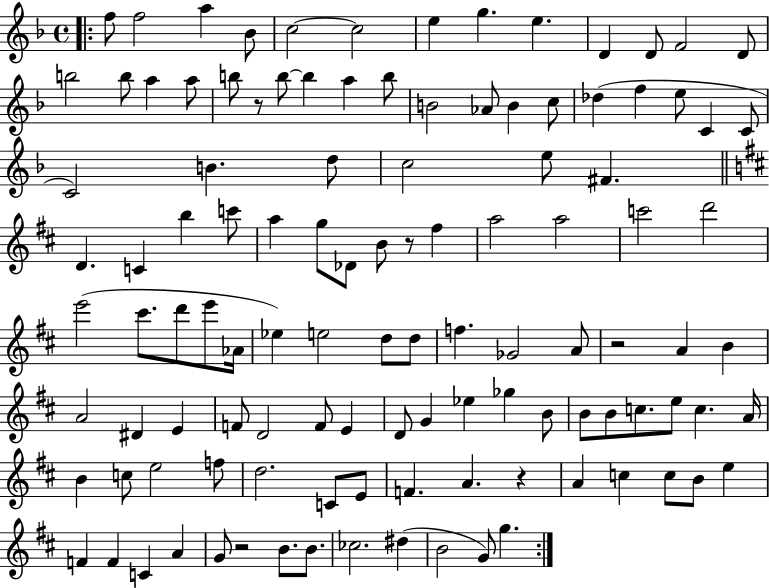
{
  \clef treble
  \time 4/4
  \defaultTimeSignature
  \key f \major
  \repeat volta 2 { \bar ".|:" f''8 f''2 a''4 bes'8 | c''2~ c''2 | e''4 g''4. e''4. | d'4 d'8 f'2 d'8 | \break b''2 b''8 a''4 a''8 | b''8 r8 b''8~ b''4 a''4 b''8 | b'2 aes'8 b'4 c''8 | des''4( f''4 e''8 c'4 c'8 | \break c'2) b'4. d''8 | c''2 e''8 fis'4. | \bar "||" \break \key b \minor d'4. c'4 b''4 c'''8 | a''4 g''8 des'8 b'8 r8 fis''4 | a''2 a''2 | c'''2 d'''2 | \break e'''2( cis'''8. d'''8 e'''8 aes'16 | ees''4) e''2 d''8 d''8 | f''4. ges'2 a'8 | r2 a'4 b'4 | \break a'2 dis'4 e'4 | f'8 d'2 f'8 e'4 | d'8 g'4 ees''4 ges''4 b'8 | b'8 b'8 c''8. e''8 c''4. a'16 | \break b'4 c''8 e''2 f''8 | d''2. c'8 e'8 | f'4. a'4. r4 | a'4 c''4 c''8 b'8 e''4 | \break f'4 f'4 c'4 a'4 | g'8 r2 b'8. b'8. | ces''2. dis''4( | b'2 g'8) g''4. | \break }
}